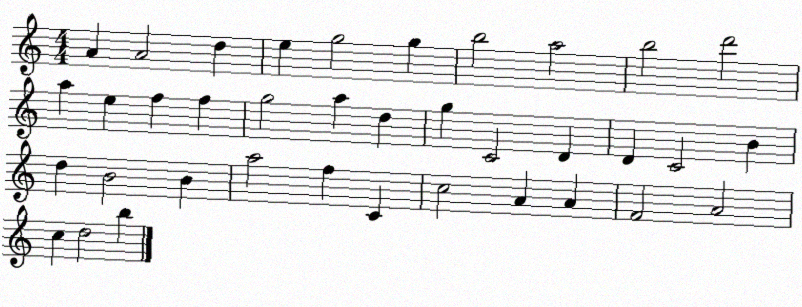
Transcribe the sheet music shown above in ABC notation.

X:1
T:
M:4/4
L:1/8
K:C
A2 A4 d2 | e2 g4 g2 | b4 a4 | b4 d'4 |
a2 e2 f2 f2 | g4 a2 d2 | g2 C4 D2 | D2 C4 B2 |
d2 B4 B2 | a4 f2 C2 | c4 A2 A2 | F4 A4 |
c2 d4 b2 |]